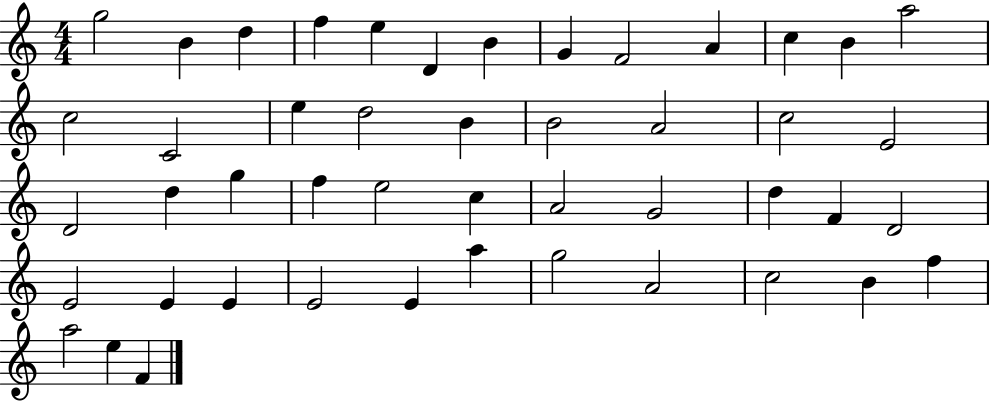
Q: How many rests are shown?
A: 0